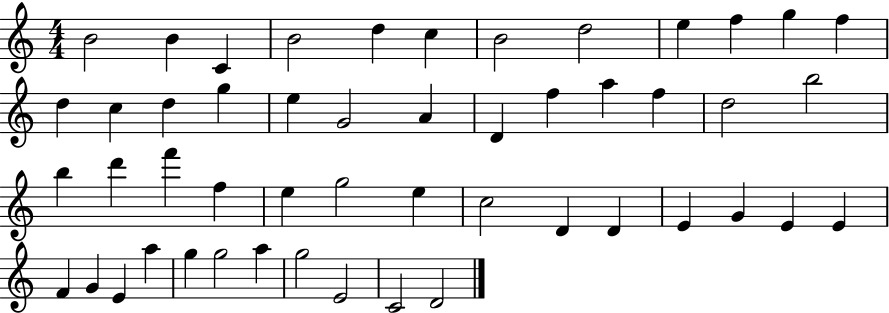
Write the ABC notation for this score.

X:1
T:
M:4/4
L:1/8
K:C
B4 B2 C2 | B4 d2 c2 | B4 d4 | e2 f2 g2 f2 |
d2 c2 d2 g2 | e2 G4 A2 | D2 f2 a2 f2 | d4 b4 |
b2 d'2 f'2 f2 | e2 g4 e2 | c4 D2 D2 | E2 G2 E2 E2 |
F2 G2 E2 a2 | g2 g4 a2 | g4 E4 | C4 D4 |]